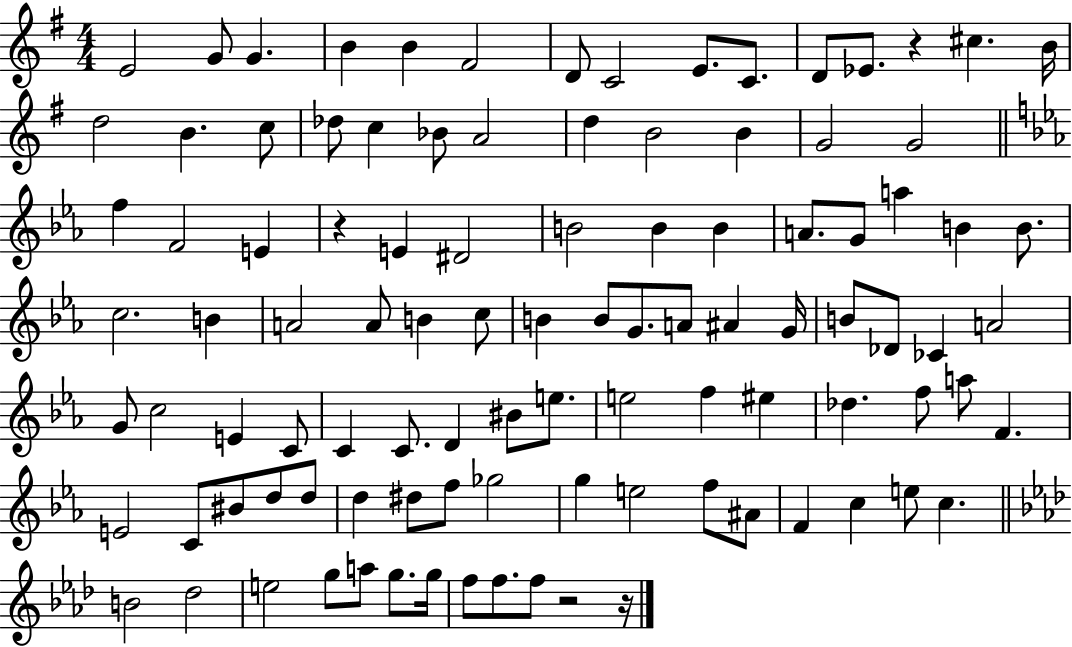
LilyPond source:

{
  \clef treble
  \numericTimeSignature
  \time 4/4
  \key g \major
  e'2 g'8 g'4. | b'4 b'4 fis'2 | d'8 c'2 e'8. c'8. | d'8 ees'8. r4 cis''4. b'16 | \break d''2 b'4. c''8 | des''8 c''4 bes'8 a'2 | d''4 b'2 b'4 | g'2 g'2 | \break \bar "||" \break \key ees \major f''4 f'2 e'4 | r4 e'4 dis'2 | b'2 b'4 b'4 | a'8. g'8 a''4 b'4 b'8. | \break c''2. b'4 | a'2 a'8 b'4 c''8 | b'4 b'8 g'8. a'8 ais'4 g'16 | b'8 des'8 ces'4 a'2 | \break g'8 c''2 e'4 c'8 | c'4 c'8. d'4 bis'8 e''8. | e''2 f''4 eis''4 | des''4. f''8 a''8 f'4. | \break e'2 c'8 bis'8 d''8 d''8 | d''4 dis''8 f''8 ges''2 | g''4 e''2 f''8 ais'8 | f'4 c''4 e''8 c''4. | \break \bar "||" \break \key aes \major b'2 des''2 | e''2 g''8 a''8 g''8. g''16 | f''8 f''8. f''8 r2 r16 | \bar "|."
}